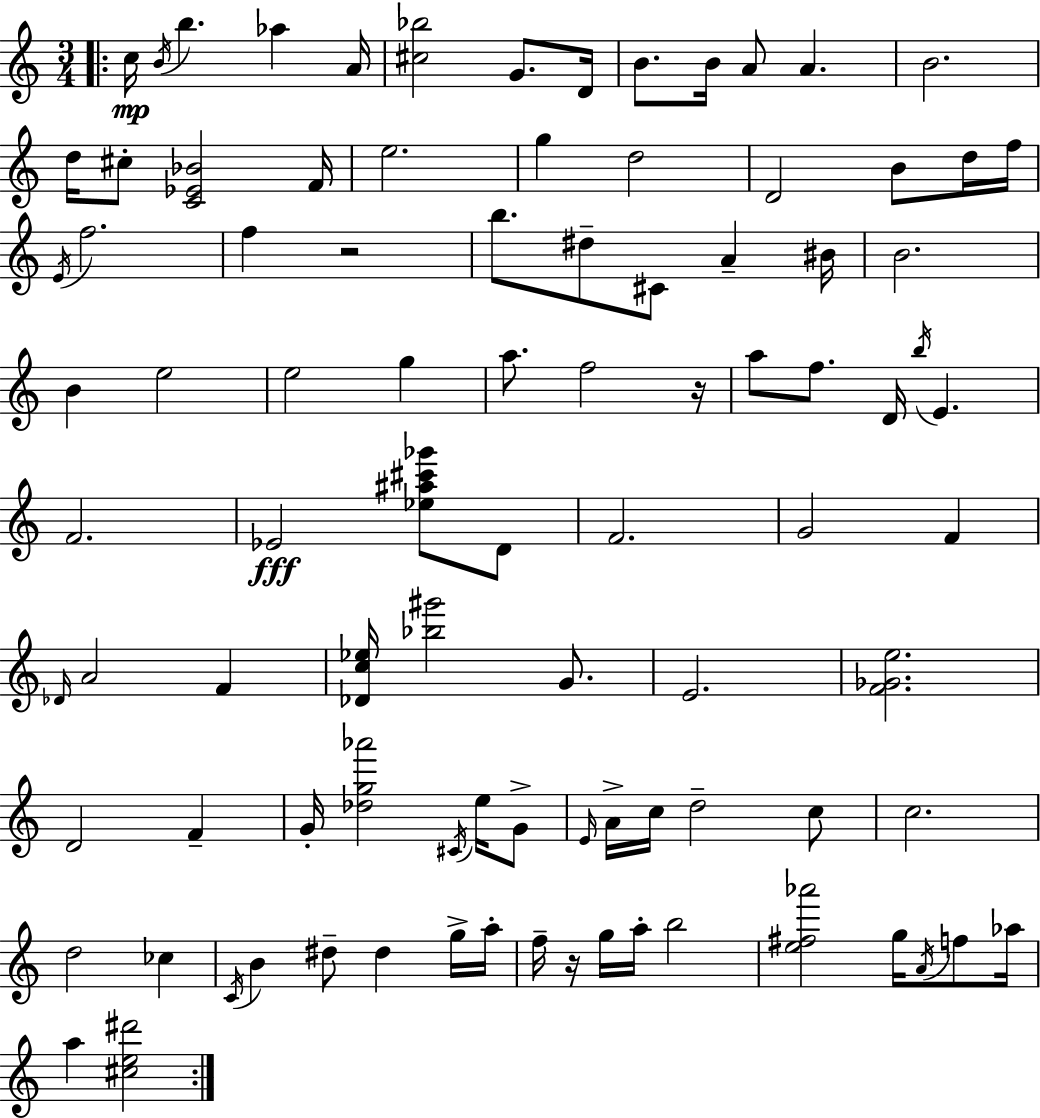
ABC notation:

X:1
T:
M:3/4
L:1/8
K:C
|: !mp!c/2 {/B/2} b3 _a2 =A/2 | [^c_b]4 G3/2 D/2 | B3/2 B/2 A A3 | B6 |
d/2 .^c [=C_E_B]4 F/2 | e6 | g2 d4 | D4 B d/2 f/2 |
{/E/2} f6 | f2 z4 | b3/2 !tenuto!^d ^C !tenuto!A2 ^B/2 | B6 |
B2 e4 | e4 g2 | a3/2 f4 z/2 | a f3/2 D/2 {/b/2} E3 |
F6 | !fff!_E4 [_e^a^c'_g'] D | F6 | G4 F2 |
{_D/2} A4 F2 | [_Dc_e]/2 [_b^g']4 =G3/2 | E6 | [F_Ge]6 |
D4 !tenuto!F2 | .G/2 [_dg_a']4 {/^C/2} e/2 !accent!G | {E/2} !accent!A/2 c/2 !tenuto!d4 c | c6 |
d4 _c2 | {/C/2} B2 !tenuto!^d ^d2 !accent!g/2 .a/2 | !tenuto!f/2 z/2 g/2 .a/2 b4 | [e^f_a']4 g/2 {/=A/2} =f _a/2 |
a2 [^ce^d']4 :|